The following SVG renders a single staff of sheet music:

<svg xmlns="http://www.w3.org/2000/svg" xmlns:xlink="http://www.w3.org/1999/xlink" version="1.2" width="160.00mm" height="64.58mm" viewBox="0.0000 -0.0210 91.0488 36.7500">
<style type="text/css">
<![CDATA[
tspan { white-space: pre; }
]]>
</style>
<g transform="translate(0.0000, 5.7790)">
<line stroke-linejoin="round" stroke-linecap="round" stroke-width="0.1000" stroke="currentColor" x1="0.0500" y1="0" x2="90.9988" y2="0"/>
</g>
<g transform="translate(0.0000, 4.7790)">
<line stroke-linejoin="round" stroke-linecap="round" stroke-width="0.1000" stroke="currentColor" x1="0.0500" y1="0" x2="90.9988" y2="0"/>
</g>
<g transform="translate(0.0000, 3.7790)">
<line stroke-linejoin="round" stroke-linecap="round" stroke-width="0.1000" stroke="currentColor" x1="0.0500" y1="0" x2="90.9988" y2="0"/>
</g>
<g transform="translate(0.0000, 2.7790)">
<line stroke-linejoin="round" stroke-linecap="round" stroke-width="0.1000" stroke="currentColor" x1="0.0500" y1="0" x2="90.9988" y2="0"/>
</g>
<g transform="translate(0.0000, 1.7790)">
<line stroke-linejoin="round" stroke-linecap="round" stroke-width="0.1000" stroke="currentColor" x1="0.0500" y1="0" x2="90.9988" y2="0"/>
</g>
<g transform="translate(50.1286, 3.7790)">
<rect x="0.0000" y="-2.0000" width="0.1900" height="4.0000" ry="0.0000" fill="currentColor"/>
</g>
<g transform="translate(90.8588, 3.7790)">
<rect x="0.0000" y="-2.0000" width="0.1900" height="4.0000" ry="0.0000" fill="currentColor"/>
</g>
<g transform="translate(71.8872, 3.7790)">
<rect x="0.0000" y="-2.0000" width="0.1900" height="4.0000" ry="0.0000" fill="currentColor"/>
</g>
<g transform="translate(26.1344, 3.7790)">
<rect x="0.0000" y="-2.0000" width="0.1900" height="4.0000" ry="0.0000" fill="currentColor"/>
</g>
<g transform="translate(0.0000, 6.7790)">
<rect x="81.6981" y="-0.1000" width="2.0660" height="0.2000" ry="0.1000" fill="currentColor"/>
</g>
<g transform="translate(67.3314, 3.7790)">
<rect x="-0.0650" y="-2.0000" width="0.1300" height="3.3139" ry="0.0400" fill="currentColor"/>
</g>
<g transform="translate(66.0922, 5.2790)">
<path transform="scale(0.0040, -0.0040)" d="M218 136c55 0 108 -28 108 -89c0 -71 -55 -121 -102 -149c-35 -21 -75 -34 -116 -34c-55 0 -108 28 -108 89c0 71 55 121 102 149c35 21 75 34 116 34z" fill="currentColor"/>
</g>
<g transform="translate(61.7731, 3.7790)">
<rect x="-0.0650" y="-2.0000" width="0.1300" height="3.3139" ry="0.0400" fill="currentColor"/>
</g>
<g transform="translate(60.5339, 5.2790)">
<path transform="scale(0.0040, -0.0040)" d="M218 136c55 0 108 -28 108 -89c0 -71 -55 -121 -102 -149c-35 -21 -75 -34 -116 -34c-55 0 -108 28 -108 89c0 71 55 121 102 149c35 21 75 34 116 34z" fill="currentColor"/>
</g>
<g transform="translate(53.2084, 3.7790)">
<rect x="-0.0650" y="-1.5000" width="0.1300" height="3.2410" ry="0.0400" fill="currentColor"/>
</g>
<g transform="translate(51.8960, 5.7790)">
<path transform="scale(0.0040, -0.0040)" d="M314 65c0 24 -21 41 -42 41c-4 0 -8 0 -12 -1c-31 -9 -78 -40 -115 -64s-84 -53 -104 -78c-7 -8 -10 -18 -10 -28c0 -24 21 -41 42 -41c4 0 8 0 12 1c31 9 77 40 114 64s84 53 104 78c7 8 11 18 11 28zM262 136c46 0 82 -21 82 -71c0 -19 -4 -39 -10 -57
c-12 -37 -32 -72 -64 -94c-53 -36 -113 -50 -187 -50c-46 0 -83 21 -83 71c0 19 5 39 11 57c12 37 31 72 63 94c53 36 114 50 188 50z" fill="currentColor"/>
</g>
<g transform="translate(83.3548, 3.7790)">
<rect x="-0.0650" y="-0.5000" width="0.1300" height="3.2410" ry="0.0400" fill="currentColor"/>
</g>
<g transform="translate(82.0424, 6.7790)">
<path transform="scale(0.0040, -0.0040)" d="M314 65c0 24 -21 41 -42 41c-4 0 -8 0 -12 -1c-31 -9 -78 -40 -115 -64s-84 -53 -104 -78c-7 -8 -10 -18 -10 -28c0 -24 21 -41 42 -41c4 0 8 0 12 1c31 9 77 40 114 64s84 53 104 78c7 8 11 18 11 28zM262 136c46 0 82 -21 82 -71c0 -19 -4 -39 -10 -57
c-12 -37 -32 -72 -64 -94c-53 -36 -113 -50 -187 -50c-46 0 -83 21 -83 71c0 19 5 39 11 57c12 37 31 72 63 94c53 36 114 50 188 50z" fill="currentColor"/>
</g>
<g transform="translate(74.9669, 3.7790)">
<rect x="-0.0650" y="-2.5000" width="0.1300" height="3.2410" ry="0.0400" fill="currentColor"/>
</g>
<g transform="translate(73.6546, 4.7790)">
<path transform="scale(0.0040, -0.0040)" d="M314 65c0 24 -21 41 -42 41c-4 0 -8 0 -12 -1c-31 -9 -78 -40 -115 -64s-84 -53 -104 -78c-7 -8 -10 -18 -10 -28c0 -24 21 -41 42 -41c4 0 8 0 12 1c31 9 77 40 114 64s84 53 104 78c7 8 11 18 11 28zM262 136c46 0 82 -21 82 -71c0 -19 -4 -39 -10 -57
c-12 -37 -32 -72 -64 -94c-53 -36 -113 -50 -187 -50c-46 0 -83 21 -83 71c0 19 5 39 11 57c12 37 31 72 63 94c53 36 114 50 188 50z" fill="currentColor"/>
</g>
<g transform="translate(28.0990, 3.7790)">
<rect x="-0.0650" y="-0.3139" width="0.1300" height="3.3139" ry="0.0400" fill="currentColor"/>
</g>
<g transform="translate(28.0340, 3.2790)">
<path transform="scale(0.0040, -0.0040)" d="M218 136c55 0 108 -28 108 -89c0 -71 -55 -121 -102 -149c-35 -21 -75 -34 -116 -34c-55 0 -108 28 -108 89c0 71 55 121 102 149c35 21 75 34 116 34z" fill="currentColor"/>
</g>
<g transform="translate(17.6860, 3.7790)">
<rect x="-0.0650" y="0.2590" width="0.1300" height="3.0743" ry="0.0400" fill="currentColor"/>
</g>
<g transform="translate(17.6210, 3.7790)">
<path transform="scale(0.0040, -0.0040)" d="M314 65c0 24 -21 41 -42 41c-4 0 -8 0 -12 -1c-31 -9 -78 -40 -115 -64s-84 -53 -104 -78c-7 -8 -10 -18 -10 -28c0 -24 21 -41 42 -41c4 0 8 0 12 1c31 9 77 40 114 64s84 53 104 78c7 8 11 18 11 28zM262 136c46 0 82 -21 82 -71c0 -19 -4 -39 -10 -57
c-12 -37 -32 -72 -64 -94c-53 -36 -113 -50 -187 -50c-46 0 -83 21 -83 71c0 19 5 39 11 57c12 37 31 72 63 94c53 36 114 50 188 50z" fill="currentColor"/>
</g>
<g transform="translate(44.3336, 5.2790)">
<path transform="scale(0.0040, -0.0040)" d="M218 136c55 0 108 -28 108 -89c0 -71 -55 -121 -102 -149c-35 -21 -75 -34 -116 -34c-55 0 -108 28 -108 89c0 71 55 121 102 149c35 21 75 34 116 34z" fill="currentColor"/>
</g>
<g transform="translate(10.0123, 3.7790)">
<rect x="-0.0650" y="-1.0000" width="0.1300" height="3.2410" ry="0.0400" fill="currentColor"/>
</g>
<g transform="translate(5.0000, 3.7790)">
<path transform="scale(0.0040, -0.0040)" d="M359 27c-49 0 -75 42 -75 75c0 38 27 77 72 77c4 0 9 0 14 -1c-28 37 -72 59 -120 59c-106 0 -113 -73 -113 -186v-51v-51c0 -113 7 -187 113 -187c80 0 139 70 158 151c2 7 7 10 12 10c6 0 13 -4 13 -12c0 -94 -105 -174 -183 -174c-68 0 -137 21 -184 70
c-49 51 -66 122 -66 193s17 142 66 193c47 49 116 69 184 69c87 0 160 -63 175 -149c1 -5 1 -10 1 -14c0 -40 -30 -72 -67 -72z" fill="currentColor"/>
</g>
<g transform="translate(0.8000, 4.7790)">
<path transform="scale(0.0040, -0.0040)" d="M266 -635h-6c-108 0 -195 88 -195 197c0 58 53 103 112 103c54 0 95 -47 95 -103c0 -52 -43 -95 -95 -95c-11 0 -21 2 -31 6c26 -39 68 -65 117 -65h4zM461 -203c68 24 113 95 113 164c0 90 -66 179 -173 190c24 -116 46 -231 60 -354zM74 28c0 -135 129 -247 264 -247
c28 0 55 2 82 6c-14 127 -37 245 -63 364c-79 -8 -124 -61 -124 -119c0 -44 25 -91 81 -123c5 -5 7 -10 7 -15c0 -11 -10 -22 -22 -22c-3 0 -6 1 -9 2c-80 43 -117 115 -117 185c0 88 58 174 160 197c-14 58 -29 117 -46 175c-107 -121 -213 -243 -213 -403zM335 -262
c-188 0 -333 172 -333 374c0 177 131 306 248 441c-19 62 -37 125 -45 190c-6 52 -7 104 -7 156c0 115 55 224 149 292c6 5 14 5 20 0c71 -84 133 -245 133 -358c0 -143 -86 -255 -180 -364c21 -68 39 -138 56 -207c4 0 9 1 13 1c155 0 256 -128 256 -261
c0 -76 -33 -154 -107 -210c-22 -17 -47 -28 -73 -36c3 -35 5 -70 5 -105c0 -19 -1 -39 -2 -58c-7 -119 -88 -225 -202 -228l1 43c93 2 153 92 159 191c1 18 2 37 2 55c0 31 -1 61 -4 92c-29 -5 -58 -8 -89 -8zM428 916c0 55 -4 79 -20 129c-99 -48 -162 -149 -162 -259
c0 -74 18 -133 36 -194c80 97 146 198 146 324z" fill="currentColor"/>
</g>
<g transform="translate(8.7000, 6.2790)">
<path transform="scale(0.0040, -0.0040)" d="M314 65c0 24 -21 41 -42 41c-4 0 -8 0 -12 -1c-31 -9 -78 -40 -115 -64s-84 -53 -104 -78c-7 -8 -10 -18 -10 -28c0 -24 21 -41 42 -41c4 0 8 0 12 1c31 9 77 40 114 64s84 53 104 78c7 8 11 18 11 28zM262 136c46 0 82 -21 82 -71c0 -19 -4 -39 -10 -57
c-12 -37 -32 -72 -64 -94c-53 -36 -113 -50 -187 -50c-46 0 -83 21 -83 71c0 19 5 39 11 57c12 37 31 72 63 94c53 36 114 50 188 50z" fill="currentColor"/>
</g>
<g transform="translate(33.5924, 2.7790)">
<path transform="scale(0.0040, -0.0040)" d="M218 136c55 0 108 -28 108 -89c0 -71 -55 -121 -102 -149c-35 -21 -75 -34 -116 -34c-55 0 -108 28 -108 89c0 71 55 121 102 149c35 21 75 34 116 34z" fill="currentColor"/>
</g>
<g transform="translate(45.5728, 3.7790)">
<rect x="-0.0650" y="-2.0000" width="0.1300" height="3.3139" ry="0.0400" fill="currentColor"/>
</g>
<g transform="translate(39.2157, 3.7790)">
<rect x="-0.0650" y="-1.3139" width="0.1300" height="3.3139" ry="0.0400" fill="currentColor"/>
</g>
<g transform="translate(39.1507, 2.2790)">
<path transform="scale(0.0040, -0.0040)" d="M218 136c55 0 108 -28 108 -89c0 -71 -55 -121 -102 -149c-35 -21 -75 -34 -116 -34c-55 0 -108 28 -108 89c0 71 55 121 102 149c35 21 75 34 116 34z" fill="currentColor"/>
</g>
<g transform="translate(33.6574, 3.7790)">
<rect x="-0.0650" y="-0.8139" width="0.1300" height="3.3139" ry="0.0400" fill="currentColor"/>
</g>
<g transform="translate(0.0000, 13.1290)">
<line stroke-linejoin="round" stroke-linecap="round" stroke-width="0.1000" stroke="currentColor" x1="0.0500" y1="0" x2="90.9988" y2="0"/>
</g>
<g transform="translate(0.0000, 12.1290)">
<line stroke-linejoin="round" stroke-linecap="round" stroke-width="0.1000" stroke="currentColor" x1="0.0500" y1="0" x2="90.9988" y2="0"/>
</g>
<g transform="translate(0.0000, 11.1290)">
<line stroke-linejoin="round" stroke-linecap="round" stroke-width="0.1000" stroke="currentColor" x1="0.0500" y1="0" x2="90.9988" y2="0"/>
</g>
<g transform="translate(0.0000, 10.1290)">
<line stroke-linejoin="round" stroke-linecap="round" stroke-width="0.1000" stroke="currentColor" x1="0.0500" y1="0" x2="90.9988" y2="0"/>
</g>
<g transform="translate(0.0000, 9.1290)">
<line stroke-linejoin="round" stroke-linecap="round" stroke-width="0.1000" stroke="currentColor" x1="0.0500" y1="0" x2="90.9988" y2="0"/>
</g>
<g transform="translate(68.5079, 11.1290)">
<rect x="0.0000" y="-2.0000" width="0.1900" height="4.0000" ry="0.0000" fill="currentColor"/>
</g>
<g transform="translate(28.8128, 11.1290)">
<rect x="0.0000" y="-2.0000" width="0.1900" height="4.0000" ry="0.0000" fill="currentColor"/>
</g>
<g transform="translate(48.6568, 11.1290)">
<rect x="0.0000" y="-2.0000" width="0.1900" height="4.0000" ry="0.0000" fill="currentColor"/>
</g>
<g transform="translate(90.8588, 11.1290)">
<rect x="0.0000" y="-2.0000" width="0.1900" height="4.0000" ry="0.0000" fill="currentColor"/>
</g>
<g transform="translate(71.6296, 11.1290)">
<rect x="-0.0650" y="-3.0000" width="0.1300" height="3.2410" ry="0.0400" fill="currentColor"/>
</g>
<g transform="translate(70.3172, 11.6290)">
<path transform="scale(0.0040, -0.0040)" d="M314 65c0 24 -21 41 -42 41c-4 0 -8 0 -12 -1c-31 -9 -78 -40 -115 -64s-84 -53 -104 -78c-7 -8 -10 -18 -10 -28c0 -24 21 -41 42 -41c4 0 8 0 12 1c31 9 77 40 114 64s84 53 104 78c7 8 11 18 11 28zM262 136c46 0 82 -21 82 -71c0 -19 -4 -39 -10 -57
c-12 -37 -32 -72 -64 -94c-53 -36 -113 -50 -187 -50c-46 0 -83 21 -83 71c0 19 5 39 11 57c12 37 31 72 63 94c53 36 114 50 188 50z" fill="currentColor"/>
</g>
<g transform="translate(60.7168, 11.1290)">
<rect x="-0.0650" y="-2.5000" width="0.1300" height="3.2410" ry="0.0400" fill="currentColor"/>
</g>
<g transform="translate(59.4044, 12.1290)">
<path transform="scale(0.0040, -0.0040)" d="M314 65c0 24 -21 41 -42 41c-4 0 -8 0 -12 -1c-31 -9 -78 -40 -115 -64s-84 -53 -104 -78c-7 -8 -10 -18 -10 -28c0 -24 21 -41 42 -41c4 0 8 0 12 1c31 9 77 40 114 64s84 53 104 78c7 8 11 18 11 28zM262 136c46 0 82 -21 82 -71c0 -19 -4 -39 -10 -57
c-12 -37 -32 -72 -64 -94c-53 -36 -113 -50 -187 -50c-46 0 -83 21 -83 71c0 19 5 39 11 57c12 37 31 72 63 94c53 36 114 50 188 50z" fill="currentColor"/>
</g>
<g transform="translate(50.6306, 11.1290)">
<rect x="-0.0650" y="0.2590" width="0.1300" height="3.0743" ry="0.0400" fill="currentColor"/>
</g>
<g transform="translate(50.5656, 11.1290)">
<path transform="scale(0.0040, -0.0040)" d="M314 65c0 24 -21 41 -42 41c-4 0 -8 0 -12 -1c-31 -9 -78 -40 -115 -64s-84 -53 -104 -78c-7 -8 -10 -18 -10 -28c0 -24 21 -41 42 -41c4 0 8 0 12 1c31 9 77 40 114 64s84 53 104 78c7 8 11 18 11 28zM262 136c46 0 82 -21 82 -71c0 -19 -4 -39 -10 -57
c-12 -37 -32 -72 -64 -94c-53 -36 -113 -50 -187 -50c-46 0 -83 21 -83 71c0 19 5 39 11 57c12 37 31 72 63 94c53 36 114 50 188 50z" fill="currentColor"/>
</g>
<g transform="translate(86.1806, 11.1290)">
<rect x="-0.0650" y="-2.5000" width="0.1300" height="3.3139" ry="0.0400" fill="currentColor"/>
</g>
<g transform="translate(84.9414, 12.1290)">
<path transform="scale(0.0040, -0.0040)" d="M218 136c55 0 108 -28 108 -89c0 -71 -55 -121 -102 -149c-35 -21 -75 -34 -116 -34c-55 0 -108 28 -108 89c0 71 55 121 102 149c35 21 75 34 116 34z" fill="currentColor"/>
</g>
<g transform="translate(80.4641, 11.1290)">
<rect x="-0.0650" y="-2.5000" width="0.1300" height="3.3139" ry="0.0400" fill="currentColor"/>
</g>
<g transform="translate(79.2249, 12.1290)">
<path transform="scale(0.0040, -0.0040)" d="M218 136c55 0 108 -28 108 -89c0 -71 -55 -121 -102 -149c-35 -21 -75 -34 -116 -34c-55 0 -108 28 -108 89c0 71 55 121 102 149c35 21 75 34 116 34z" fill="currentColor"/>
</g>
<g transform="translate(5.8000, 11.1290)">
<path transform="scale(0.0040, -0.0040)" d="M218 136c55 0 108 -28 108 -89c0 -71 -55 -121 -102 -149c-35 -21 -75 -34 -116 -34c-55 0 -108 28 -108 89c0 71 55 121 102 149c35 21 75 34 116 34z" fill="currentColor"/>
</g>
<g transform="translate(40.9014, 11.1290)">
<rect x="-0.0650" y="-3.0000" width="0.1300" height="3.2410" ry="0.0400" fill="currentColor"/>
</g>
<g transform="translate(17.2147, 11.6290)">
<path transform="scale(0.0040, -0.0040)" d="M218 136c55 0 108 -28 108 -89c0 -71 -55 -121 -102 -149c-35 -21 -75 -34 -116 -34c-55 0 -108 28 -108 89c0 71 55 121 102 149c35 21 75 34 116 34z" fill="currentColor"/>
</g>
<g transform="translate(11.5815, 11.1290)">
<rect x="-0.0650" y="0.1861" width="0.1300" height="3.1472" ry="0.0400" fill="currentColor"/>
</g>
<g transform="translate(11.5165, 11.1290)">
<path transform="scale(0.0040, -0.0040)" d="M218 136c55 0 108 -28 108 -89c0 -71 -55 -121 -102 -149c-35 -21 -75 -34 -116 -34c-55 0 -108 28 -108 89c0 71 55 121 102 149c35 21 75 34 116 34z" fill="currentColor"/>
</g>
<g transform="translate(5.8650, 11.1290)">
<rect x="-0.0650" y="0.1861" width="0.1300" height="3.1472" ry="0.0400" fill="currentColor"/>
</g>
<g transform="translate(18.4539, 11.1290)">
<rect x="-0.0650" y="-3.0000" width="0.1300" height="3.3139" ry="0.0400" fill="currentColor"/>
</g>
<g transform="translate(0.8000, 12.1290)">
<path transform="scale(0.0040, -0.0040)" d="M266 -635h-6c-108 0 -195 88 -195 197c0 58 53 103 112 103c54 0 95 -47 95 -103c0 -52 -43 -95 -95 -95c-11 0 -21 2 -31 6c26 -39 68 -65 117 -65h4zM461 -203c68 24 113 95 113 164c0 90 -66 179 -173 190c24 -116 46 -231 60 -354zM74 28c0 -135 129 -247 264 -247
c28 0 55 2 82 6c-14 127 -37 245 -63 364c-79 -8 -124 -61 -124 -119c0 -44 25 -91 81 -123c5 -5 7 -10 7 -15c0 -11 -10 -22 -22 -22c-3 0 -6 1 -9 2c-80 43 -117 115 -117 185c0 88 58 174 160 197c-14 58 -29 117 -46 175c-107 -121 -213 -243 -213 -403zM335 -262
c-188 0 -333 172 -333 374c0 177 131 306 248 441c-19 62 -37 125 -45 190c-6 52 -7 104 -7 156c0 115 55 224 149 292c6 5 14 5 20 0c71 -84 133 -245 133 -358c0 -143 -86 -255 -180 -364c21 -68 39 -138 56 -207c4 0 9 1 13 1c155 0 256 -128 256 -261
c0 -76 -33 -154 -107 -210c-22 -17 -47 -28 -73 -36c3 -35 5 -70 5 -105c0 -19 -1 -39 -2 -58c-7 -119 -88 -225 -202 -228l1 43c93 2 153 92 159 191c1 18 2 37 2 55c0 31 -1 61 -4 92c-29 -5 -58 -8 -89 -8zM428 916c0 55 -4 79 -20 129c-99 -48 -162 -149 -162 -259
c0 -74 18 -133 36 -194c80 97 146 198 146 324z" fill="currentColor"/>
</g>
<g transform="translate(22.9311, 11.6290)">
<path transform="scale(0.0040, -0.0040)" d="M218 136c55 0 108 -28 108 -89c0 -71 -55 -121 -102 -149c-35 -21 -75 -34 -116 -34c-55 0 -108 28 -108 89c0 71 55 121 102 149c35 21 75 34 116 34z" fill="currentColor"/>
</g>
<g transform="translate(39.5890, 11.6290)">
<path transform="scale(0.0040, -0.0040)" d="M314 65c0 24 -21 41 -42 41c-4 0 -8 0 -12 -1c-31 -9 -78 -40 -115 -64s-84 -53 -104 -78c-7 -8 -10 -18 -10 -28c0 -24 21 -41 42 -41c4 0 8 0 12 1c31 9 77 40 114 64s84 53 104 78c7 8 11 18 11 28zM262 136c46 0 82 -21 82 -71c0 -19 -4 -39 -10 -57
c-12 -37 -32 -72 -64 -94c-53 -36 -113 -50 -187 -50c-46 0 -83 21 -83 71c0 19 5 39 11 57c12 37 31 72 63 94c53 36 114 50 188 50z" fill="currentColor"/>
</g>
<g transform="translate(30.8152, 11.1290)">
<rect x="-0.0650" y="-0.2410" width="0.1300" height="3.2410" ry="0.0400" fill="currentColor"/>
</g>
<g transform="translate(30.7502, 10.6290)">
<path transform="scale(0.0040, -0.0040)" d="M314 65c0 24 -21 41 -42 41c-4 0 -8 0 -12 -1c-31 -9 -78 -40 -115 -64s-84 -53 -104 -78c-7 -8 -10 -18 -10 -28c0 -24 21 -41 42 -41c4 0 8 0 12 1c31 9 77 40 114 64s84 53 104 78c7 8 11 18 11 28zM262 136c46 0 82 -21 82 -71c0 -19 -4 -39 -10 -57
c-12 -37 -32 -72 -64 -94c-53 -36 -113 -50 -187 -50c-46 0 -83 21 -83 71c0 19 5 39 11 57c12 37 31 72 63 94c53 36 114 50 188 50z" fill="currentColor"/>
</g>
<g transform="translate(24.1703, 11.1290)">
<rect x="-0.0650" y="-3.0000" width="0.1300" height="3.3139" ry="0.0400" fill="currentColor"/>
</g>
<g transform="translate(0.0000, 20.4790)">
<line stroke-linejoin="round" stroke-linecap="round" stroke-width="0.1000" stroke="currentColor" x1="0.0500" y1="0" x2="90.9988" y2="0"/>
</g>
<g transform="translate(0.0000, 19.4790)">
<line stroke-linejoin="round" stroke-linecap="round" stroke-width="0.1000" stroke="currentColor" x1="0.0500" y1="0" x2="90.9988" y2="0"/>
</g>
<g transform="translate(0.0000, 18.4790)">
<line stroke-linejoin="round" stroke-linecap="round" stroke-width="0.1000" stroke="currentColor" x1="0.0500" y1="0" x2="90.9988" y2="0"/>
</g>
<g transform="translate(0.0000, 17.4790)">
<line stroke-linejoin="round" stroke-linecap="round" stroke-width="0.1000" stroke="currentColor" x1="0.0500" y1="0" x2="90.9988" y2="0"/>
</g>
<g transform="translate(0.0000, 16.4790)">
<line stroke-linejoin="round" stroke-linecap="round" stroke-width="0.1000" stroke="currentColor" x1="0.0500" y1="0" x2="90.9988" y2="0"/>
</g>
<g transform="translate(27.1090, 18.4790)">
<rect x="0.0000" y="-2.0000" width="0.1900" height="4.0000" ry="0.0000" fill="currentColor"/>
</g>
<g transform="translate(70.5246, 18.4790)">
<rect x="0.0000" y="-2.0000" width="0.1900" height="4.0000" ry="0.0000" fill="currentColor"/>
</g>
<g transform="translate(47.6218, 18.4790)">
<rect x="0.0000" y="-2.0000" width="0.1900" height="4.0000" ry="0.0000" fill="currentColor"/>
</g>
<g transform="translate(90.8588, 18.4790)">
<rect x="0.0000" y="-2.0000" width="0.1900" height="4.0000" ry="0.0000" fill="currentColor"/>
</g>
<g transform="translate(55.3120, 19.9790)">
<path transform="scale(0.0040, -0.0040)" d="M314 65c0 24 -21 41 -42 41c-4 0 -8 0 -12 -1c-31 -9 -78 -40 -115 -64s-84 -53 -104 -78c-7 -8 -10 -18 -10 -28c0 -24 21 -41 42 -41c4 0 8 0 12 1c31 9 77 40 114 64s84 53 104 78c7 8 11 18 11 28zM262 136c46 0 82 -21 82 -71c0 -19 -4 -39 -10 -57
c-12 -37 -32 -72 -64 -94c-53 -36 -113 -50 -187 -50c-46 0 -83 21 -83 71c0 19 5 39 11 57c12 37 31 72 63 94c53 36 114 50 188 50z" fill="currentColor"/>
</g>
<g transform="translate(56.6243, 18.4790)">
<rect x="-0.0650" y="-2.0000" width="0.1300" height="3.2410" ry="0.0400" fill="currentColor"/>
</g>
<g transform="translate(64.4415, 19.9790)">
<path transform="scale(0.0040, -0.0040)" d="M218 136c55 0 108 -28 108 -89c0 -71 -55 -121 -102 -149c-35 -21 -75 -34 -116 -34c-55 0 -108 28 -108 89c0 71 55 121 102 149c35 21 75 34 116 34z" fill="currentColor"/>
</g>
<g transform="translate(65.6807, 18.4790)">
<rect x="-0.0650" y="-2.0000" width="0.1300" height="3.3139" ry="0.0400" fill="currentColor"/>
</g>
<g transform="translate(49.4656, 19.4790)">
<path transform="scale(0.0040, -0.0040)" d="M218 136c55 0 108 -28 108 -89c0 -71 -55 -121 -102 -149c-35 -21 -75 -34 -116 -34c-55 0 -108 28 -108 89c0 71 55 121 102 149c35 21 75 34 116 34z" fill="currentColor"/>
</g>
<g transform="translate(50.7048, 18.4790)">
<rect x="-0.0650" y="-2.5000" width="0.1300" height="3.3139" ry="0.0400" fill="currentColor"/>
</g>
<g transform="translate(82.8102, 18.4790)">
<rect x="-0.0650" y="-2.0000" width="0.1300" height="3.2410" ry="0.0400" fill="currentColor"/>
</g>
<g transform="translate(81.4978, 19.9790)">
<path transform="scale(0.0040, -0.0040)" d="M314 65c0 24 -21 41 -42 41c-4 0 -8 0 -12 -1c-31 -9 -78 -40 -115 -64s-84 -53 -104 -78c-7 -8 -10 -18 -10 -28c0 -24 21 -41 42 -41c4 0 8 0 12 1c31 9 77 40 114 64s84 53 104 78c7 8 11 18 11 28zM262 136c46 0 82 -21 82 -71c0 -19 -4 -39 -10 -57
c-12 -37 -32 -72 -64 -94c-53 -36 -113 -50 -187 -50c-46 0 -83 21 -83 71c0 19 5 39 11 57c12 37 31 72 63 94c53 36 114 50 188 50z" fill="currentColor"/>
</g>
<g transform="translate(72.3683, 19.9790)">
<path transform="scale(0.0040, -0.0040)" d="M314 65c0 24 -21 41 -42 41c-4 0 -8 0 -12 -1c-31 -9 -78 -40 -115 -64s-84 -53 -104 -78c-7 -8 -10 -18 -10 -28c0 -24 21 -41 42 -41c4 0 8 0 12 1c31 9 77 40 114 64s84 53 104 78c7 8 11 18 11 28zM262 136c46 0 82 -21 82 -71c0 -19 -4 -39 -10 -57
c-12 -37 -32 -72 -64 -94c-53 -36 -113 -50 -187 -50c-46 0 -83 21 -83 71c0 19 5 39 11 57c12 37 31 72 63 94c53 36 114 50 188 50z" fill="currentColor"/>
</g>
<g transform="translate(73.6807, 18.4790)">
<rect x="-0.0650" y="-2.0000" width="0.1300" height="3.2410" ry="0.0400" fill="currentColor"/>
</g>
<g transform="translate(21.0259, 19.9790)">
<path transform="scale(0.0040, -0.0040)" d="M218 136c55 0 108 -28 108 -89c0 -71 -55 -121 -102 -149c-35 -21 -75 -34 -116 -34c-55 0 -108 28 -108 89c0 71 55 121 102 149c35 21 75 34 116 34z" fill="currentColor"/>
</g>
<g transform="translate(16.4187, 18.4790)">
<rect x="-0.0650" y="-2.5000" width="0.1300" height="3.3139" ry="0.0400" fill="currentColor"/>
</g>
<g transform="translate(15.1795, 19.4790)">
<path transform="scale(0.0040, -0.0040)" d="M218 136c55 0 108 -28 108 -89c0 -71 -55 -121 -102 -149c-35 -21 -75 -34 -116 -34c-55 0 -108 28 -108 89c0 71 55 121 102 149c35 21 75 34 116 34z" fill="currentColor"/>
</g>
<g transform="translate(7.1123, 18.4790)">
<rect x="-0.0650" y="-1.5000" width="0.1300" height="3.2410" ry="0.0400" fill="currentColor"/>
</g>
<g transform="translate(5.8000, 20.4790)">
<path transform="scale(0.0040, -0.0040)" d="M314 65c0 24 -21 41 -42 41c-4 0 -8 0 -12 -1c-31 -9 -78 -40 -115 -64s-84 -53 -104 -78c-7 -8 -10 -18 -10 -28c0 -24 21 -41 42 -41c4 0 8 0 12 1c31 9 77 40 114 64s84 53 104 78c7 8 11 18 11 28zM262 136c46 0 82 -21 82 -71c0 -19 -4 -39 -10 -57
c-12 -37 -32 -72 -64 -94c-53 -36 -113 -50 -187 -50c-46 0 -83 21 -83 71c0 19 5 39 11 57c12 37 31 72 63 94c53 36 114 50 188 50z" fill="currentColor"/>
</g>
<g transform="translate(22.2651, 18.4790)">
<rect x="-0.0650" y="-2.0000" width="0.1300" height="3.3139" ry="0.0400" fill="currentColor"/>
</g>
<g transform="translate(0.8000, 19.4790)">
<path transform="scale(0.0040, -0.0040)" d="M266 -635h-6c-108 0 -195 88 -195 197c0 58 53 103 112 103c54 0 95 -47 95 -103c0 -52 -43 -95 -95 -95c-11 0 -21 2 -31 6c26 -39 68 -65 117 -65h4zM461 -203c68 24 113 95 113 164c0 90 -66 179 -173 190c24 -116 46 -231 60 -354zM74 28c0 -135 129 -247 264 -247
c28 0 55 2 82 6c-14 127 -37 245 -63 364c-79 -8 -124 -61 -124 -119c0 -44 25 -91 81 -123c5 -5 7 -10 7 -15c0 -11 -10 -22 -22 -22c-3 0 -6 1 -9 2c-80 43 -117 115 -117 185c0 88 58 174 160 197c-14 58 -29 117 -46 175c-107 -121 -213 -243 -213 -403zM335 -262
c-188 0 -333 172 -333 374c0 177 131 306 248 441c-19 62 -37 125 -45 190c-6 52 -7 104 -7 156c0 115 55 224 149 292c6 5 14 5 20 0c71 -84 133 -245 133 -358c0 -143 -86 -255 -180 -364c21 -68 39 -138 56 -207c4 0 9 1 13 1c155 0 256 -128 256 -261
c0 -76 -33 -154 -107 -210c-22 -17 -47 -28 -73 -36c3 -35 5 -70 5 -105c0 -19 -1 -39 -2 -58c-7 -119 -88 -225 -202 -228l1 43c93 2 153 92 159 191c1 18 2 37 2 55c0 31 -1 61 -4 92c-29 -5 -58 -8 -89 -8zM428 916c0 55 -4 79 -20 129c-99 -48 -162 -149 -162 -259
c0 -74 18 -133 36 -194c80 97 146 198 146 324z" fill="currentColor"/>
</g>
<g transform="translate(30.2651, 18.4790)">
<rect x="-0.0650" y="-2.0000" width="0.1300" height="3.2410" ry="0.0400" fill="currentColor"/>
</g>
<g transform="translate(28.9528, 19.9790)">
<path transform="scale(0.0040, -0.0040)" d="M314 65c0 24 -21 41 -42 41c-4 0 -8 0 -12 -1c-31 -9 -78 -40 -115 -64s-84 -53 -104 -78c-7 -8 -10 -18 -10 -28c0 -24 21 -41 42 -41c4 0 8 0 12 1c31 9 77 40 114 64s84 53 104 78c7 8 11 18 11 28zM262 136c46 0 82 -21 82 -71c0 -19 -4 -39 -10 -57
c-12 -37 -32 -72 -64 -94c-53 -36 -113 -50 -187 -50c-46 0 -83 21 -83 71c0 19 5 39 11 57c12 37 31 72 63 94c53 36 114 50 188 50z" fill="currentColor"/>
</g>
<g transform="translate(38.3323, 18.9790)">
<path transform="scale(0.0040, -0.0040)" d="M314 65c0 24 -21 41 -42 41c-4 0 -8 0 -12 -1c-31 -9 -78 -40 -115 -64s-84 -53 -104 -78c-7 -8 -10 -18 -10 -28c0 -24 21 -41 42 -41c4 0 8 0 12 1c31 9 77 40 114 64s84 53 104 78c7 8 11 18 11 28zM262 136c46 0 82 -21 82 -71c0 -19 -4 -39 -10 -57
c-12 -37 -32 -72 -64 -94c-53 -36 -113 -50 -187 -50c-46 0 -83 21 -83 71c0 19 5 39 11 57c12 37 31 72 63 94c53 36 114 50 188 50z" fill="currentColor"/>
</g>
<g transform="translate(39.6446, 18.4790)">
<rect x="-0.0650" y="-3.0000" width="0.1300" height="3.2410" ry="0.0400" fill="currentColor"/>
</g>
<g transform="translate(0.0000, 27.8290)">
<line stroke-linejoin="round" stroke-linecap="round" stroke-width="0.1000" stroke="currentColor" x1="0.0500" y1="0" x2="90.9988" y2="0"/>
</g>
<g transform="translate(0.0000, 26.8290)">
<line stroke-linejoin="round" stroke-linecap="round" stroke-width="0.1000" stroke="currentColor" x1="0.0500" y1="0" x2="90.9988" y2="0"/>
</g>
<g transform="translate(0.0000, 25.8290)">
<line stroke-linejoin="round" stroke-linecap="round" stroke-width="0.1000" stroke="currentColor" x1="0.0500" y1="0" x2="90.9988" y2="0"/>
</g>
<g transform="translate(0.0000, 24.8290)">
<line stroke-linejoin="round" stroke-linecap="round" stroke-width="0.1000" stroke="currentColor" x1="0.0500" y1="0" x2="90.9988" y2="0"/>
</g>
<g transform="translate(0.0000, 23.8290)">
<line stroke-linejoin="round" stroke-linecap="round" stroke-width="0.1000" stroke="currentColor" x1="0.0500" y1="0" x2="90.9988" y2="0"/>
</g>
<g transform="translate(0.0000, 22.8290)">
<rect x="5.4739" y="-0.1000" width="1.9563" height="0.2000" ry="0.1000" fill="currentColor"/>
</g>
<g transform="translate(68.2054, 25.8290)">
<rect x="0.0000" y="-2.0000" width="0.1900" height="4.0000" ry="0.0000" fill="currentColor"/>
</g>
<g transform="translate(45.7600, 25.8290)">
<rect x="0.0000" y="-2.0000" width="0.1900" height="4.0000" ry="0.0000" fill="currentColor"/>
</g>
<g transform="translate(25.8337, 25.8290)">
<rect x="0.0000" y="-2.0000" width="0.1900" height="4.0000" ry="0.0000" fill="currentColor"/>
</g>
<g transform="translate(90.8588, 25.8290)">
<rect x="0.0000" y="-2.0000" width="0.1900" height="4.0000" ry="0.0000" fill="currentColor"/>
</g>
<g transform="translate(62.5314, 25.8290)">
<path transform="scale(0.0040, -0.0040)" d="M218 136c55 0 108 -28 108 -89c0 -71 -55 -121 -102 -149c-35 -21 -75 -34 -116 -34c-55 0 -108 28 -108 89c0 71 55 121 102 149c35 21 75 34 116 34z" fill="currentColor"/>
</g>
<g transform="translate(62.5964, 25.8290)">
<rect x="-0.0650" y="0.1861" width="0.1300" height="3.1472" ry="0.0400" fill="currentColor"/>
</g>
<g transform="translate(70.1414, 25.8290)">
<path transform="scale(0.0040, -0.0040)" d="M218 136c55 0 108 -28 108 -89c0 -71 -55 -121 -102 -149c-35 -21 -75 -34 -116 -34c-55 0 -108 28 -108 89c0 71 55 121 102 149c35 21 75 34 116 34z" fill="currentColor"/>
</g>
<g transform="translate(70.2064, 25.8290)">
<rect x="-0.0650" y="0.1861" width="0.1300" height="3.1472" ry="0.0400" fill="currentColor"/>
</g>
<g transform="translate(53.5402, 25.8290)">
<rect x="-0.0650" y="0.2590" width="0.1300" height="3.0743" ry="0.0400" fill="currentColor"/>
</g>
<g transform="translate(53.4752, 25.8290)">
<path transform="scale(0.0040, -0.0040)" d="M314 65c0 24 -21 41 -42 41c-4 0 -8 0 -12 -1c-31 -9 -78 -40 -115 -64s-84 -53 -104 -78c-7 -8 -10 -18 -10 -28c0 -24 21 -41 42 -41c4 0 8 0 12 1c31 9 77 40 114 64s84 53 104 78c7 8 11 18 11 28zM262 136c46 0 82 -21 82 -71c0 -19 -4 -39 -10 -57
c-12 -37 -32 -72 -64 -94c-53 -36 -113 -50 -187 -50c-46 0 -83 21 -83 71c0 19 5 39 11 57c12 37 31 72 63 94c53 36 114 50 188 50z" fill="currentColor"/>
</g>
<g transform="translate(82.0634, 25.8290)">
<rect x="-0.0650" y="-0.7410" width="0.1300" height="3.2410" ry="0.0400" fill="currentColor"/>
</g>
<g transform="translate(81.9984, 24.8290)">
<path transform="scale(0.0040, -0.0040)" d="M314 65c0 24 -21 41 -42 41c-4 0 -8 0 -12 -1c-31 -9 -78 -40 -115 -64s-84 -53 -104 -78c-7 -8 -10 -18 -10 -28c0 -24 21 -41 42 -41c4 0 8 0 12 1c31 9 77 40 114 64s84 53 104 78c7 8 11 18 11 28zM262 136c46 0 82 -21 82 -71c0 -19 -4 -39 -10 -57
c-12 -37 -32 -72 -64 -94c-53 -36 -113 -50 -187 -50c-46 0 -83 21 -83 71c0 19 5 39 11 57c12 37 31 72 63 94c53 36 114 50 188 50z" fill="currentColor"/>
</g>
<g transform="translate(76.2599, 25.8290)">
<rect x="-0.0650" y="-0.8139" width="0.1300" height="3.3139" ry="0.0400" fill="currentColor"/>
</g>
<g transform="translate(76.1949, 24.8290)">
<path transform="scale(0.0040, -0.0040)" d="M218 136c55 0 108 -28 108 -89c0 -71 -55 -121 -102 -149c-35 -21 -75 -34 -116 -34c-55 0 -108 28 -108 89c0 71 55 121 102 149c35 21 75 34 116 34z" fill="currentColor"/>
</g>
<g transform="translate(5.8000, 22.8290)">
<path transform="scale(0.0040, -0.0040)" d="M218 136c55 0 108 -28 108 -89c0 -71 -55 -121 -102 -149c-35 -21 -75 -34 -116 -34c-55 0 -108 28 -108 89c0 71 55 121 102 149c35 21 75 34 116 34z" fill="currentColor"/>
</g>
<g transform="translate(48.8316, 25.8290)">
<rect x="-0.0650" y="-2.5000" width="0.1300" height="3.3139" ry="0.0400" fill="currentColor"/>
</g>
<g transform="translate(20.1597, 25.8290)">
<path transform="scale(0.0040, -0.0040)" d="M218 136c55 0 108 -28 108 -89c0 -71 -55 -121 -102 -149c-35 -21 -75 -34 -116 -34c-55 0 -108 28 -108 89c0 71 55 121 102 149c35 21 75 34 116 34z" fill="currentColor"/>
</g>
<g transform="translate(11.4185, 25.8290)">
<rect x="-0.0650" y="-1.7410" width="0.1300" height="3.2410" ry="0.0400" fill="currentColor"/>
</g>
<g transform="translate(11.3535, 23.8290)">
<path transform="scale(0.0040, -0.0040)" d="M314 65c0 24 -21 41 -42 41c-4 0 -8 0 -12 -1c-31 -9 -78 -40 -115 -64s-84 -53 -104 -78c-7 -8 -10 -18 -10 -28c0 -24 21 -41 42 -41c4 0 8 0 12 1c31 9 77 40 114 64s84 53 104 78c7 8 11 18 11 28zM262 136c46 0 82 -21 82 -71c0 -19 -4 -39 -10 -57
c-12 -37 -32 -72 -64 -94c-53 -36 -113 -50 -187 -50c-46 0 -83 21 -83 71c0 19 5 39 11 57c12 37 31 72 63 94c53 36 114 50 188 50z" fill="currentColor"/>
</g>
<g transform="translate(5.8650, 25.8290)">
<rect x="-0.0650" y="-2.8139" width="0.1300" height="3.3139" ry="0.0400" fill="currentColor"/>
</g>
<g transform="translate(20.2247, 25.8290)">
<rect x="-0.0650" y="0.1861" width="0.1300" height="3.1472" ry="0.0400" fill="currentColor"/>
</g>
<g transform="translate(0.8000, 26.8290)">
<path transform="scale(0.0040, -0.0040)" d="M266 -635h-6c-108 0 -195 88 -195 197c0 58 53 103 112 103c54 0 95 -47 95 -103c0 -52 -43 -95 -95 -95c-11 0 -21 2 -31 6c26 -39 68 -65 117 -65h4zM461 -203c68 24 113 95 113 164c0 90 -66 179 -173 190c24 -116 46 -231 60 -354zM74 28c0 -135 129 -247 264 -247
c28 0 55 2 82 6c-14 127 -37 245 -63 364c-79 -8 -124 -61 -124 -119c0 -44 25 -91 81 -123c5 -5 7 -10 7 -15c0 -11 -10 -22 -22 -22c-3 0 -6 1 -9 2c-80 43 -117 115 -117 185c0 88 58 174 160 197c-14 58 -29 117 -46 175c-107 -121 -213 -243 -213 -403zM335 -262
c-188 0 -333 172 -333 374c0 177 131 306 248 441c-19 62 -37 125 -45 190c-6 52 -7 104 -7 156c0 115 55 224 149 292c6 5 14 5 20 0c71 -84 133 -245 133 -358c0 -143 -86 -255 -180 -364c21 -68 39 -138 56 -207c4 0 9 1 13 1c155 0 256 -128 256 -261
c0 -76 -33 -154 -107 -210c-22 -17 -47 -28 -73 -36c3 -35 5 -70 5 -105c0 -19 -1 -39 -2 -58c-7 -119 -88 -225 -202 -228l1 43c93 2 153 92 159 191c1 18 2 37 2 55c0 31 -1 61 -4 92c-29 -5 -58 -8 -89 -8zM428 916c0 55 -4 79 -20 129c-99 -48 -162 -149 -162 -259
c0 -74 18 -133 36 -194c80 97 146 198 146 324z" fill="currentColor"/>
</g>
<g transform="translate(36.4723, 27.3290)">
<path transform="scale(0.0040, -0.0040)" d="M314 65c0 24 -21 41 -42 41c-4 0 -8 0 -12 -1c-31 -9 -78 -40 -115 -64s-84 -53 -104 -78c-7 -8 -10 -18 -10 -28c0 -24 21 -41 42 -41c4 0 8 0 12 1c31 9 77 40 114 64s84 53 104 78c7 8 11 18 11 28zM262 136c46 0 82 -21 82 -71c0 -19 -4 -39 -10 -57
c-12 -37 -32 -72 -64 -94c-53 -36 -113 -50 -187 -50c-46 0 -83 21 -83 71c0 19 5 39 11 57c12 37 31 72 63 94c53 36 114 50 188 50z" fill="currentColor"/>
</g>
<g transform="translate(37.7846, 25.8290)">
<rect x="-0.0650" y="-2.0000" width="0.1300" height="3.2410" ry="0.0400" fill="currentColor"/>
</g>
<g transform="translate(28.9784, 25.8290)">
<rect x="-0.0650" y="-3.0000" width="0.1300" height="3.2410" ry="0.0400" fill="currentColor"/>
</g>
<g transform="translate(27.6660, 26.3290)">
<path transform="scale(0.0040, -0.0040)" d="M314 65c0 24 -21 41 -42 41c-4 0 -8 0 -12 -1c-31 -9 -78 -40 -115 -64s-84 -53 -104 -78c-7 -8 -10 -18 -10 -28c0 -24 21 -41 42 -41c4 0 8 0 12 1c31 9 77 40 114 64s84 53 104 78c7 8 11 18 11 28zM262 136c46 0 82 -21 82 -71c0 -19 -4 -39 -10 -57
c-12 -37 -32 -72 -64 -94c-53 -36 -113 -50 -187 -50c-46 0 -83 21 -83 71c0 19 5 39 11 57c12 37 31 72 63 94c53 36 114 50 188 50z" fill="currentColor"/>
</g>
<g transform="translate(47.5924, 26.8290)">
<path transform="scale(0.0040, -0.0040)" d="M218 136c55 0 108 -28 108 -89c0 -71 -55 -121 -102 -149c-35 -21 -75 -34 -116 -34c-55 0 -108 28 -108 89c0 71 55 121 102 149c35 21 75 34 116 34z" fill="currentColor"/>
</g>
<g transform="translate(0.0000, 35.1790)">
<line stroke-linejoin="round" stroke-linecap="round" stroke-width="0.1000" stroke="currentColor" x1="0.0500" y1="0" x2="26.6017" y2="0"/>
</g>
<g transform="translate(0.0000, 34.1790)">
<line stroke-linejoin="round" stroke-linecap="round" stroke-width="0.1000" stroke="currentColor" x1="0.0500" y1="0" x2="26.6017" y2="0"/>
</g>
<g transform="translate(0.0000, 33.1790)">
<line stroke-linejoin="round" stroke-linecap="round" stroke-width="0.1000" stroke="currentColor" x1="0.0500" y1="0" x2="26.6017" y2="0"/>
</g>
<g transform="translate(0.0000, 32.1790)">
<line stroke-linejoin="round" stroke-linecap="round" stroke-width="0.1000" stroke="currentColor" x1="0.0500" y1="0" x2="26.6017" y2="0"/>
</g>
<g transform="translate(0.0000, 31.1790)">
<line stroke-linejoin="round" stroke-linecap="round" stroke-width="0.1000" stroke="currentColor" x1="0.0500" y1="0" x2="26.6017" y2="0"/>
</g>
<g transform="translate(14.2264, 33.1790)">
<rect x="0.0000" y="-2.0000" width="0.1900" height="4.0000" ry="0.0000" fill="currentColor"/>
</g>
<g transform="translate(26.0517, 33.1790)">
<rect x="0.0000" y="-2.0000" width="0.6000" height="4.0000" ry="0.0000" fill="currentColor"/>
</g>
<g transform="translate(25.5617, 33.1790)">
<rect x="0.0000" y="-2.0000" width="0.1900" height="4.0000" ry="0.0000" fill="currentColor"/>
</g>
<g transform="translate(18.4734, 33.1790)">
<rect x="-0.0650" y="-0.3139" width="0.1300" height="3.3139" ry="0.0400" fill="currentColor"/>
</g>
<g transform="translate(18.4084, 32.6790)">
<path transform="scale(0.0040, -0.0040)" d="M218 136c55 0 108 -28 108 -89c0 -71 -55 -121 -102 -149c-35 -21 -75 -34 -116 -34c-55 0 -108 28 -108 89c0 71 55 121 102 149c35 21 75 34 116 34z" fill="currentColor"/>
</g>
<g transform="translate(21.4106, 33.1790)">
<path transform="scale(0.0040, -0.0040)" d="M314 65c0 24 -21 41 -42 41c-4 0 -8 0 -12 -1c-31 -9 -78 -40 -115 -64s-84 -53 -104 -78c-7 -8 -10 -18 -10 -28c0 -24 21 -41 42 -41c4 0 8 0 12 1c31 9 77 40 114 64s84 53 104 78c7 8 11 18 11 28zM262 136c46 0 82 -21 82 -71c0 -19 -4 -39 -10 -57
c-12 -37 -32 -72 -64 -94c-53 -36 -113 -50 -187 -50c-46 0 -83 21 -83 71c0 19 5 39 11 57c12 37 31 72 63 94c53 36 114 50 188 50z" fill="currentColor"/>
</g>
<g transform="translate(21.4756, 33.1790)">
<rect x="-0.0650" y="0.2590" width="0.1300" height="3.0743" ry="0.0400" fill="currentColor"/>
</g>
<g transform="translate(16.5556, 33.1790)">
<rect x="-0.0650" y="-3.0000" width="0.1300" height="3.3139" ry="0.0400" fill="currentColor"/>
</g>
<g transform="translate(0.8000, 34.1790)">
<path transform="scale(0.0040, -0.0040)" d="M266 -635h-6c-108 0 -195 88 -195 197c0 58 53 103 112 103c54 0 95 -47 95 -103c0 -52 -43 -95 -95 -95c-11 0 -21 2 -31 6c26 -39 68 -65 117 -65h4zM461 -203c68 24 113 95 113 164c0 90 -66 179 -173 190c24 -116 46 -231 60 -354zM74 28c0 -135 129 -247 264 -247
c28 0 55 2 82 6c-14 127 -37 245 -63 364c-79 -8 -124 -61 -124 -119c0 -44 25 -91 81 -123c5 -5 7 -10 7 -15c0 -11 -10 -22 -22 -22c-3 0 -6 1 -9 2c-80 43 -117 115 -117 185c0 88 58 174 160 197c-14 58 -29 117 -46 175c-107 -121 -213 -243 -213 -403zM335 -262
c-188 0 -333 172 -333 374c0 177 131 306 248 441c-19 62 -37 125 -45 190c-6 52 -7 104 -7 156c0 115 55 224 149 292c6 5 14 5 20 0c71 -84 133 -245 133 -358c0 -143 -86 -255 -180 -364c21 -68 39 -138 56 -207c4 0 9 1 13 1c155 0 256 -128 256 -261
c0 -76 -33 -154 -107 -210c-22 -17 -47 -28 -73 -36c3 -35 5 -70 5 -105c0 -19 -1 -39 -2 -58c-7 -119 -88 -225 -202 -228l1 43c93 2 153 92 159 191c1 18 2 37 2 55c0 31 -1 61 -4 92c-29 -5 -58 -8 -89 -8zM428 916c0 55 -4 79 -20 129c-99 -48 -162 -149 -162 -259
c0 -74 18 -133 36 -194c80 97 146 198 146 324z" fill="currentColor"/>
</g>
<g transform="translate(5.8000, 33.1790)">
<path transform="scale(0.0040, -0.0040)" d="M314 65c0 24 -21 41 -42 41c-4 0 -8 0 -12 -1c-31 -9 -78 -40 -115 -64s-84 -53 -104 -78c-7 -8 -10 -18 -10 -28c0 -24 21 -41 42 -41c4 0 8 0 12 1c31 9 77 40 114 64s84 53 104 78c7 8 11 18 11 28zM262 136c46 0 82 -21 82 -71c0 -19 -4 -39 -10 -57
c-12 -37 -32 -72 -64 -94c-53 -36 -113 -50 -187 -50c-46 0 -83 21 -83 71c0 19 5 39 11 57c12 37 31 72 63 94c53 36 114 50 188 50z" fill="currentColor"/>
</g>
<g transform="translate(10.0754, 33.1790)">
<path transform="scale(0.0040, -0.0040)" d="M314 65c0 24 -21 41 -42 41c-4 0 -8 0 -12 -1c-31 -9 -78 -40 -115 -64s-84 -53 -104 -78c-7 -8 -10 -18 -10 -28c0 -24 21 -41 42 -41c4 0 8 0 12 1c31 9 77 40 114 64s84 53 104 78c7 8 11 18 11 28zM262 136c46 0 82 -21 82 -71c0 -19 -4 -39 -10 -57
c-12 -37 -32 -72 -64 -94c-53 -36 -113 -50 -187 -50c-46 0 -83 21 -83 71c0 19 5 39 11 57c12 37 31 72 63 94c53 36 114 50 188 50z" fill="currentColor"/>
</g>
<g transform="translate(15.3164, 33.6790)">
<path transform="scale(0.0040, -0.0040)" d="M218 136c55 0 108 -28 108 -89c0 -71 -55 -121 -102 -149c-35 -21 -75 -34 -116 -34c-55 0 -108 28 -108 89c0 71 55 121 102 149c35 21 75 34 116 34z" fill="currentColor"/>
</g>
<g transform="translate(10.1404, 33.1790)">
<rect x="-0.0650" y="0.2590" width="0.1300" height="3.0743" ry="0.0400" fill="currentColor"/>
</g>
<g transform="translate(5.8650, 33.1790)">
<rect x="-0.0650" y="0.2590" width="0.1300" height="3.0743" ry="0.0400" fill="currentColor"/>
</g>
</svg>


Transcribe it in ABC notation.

X:1
T:
M:C
L:1/8
K:C
D4 B4 | c2 d2 e2 F2 | E4 F2 F2 | G4 C4 |
B2 B2 A2 A2 | c4 A4 | B4 G4 | A4 G2 G2 |
E4 G2 F2 | F4 A4 | G2 F4 F2 | F4 F4 |
a2 f4 B2 | A4 F4 | G2 B4 B2 | B2 d2 d4 |
B4 B4 | A2 c2 B4 |]